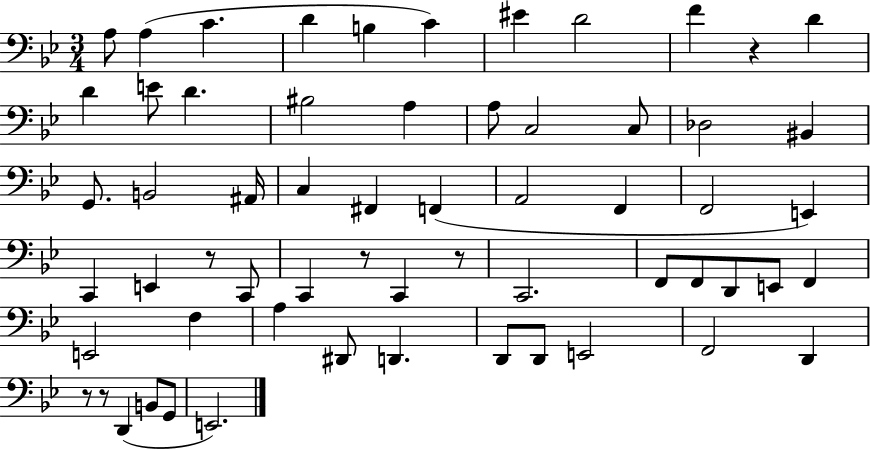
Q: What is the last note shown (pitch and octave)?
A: E2